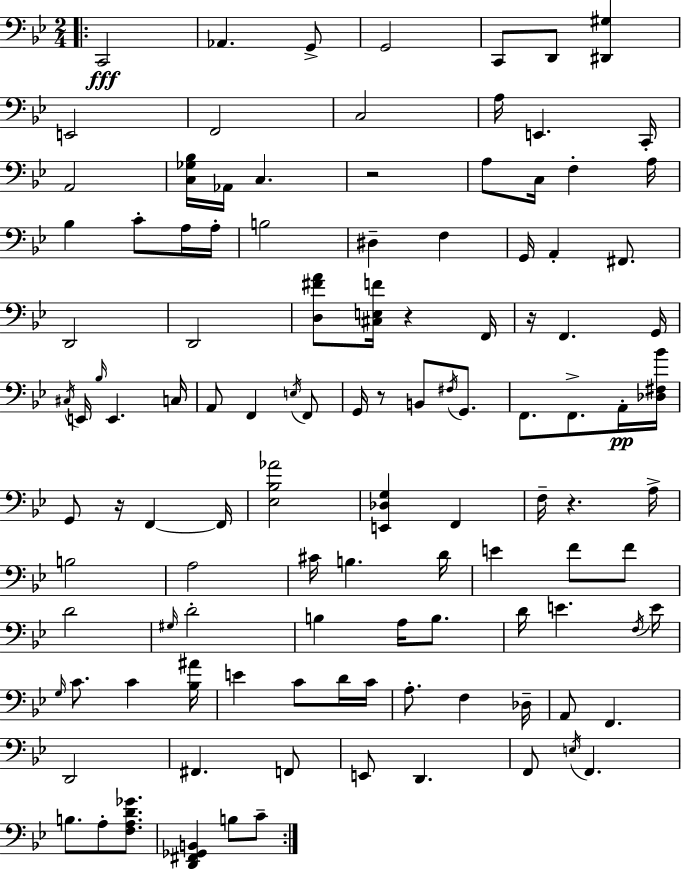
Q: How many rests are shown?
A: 6